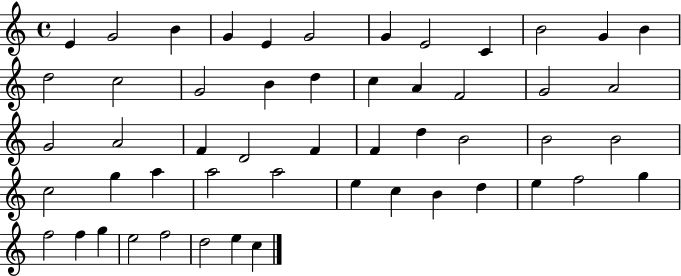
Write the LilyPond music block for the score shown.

{
  \clef treble
  \time 4/4
  \defaultTimeSignature
  \key c \major
  e'4 g'2 b'4 | g'4 e'4 g'2 | g'4 e'2 c'4 | b'2 g'4 b'4 | \break d''2 c''2 | g'2 b'4 d''4 | c''4 a'4 f'2 | g'2 a'2 | \break g'2 a'2 | f'4 d'2 f'4 | f'4 d''4 b'2 | b'2 b'2 | \break c''2 g''4 a''4 | a''2 a''2 | e''4 c''4 b'4 d''4 | e''4 f''2 g''4 | \break f''2 f''4 g''4 | e''2 f''2 | d''2 e''4 c''4 | \bar "|."
}